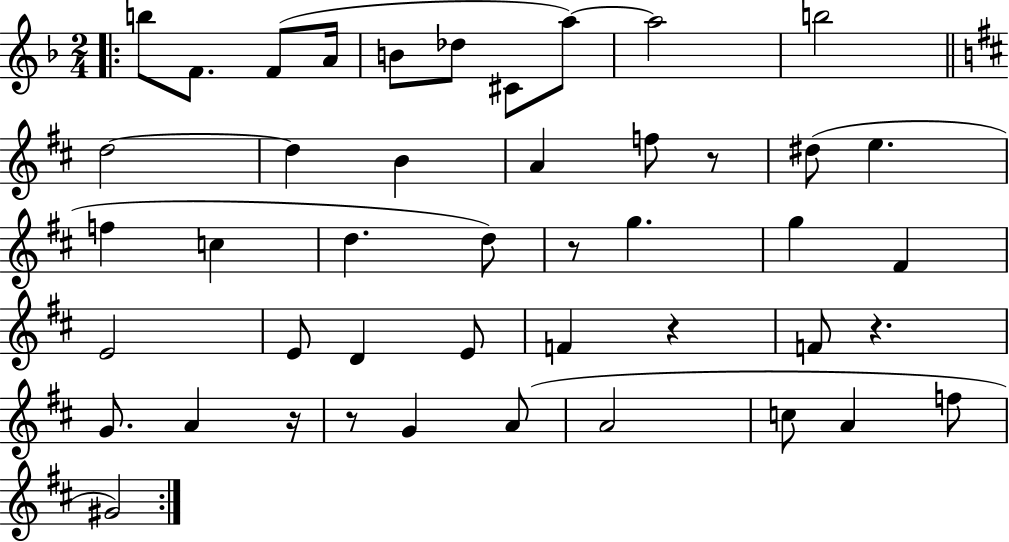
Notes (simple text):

B5/e F4/e. F4/e A4/s B4/e Db5/e C#4/e A5/e A5/h B5/h D5/h D5/q B4/q A4/q F5/e R/e D#5/e E5/q. F5/q C5/q D5/q. D5/e R/e G5/q. G5/q F#4/q E4/h E4/e D4/q E4/e F4/q R/q F4/e R/q. G4/e. A4/q R/s R/e G4/q A4/e A4/h C5/e A4/q F5/e G#4/h